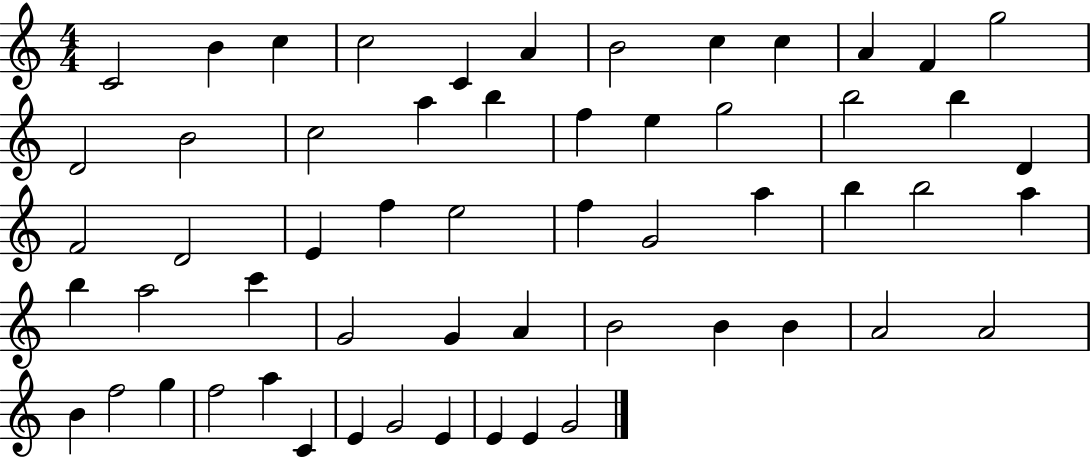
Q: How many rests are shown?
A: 0